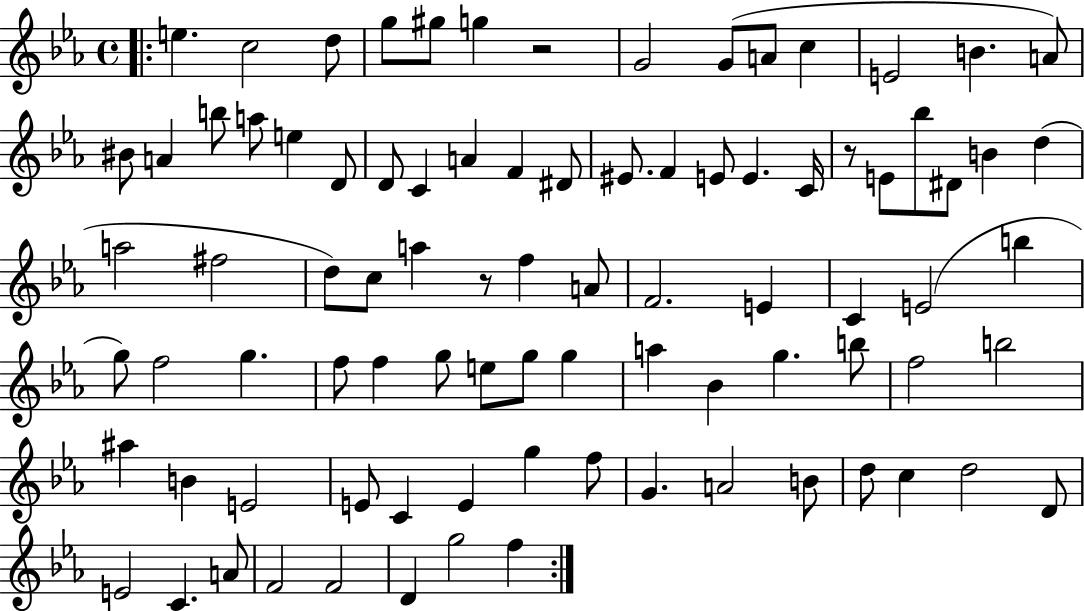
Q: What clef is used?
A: treble